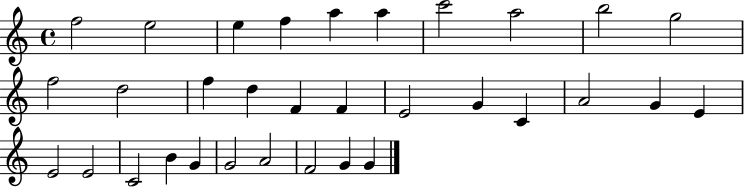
{
  \clef treble
  \time 4/4
  \defaultTimeSignature
  \key c \major
  f''2 e''2 | e''4 f''4 a''4 a''4 | c'''2 a''2 | b''2 g''2 | \break f''2 d''2 | f''4 d''4 f'4 f'4 | e'2 g'4 c'4 | a'2 g'4 e'4 | \break e'2 e'2 | c'2 b'4 g'4 | g'2 a'2 | f'2 g'4 g'4 | \break \bar "|."
}